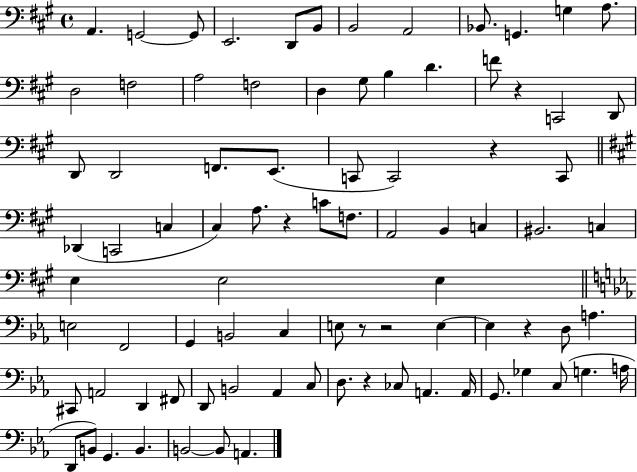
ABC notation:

X:1
T:
M:C
L:1/8
K:A clef=bass
A,,3 =G,,4- =G,, | E,,6 D,, B,, | B,,4 A,,4 | _B,,3/2 =G,,3 =G,2 A,3/2 |
D,4 =F,4 | A,4 =F,4 | D,2 G, B,2 D3 | =F z2 =C,,4 D,, |
D,, D,,4 =F,,3/2 (E,,3/2 | =C,, =C,,4) z2 =C,, ||
K:A clef=bass
(_D,,2 =C,,4 =C,2 | C,2) A,3/2 z2 =C =F,3/2 | A,,4 B,,2 =C,2 | ^B,,6 =C,2 |
E,2 E,4 E,2 ||
K:Eb clef=bass
=E,4 F,,4 | G,,2 =B,,4 C,2 | =E, z z4 =E,2- | =E,2 z2 D, =A,3 |
^C,, =A,,4 D,,2 ^F,, | D,, =B,,4 A,,2 C, | D,3/2 z2 _C, =A,,3 =A,,/2 | G,,3/2 _G,2 (C, =G,3 =A,/2 |
D,, =B,,) G,,3 =B,,3 | =B,,4- =B,, =A,,3 |]